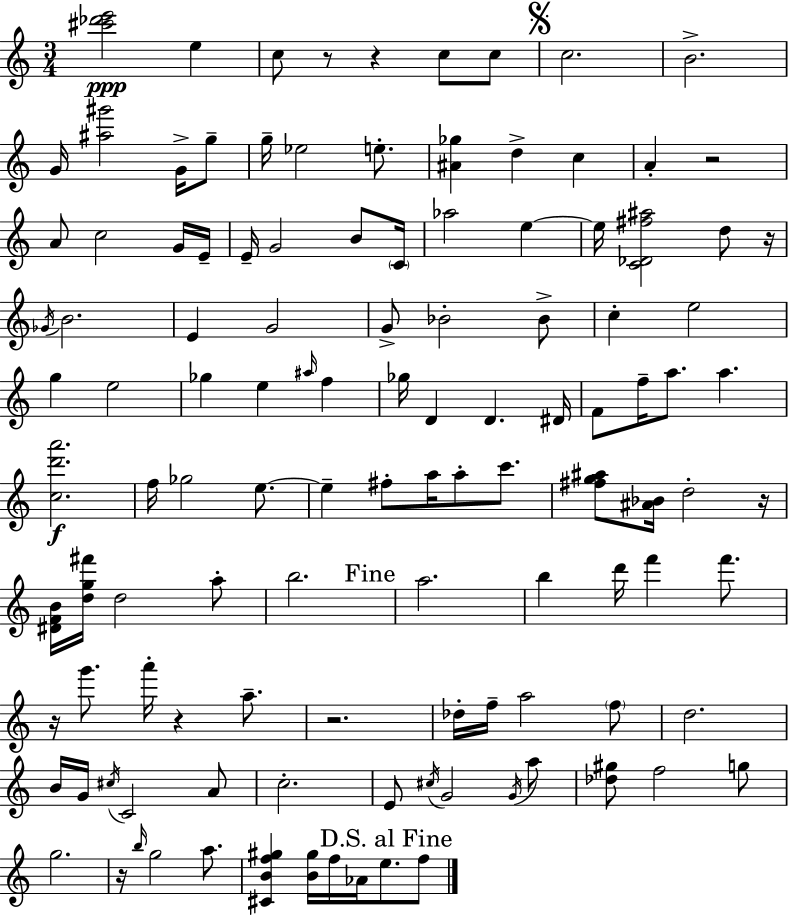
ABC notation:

X:1
T:
M:3/4
L:1/8
K:C
!ppp![^c'_d'e']4 e2 | c z z2 c c !segno!| c6 | !accent!B6 |
G/2 [^a^g']4 !accent!=G/2 !tenuto!=g | !tenuto!g/2 _e4 .=e3/2 | [^A_g]2 !accent!d2 c2 | .A2 z4 |
A c4 G/2 !tenuto!E/2 | !tenuto!E/2 G4 B C/2 | _a4 e2- | e/2 [C_D^f^a]4 =d z/2 |
{/_G/2} B6 | E2 G4 | !accent!G ._B4 !accent!_B | .c2 e4 |
g2 e4 | _g2 e2 {^a/2} f2 | _g/2 D2 D3 ^D/2 | F !tenuto!f/2 a3/2 a3 |
!f![cd'a']6 | f/2 _g4 e3/2- | !tenuto!e2 .^f a/2 .a c'3/2 | [^fg^a] [^A_B]/2 .d4 z/2 |
[^DFB]/2 [=dg^f']/2 =d4 .a | b6 "^Fine"| a6 | b2 d'/2 f'2 f'3/2 |
z/2 g'3/2 .a'/2 z2 !tenuto!a3/2 | z6 | ._d/2 !tenuto!f/2 a4 f | d6 |
B/2 G/2 {/^c/2} =C4 A | .c6 | E {/^c/2} G4 {/G/2} a | [_d^g] f4 =g |
g6 | z/2 {b/2} g4 a3/2 | [^CBf^g]2 [B^g]/2 f/2 _A/2 e3/2 f "^D.S. al Fine"|]